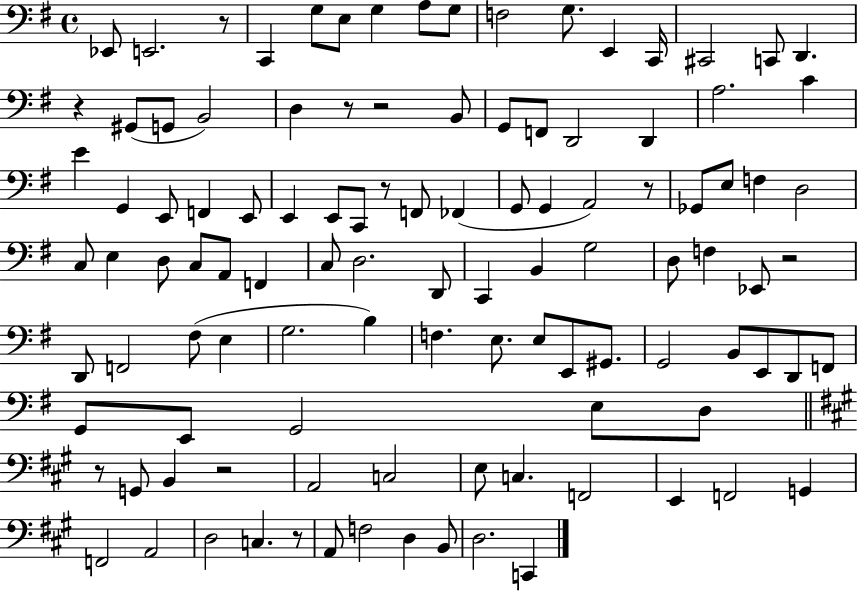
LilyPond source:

{
  \clef bass
  \time 4/4
  \defaultTimeSignature
  \key g \major
  ees,8 e,2. r8 | c,4 g8 e8 g4 a8 g8 | f2 g8. e,4 c,16 | cis,2 c,8 d,4. | \break r4 gis,8( g,8 b,2) | d4 r8 r2 b,8 | g,8 f,8 d,2 d,4 | a2. c'4 | \break e'4 g,4 e,8 f,4 e,8 | e,4 e,8 c,8 r8 f,8 fes,4( | g,8 g,4 a,2) r8 | ges,8 e8 f4 d2 | \break c8 e4 d8 c8 a,8 f,4 | c8 d2. d,8 | c,4 b,4 g2 | d8 f4 ees,8 r2 | \break d,8 f,2 fis8( e4 | g2. b4) | f4. e8. e8 e,8 gis,8. | g,2 b,8 e,8 d,8 f,8 | \break g,8 e,8 g,2 e8 d8 | \bar "||" \break \key a \major r8 g,8 b,4 r2 | a,2 c2 | e8 c4. f,2 | e,4 f,2 g,4 | \break f,2 a,2 | d2 c4. r8 | a,8 f2 d4 b,8 | d2. c,4 | \break \bar "|."
}